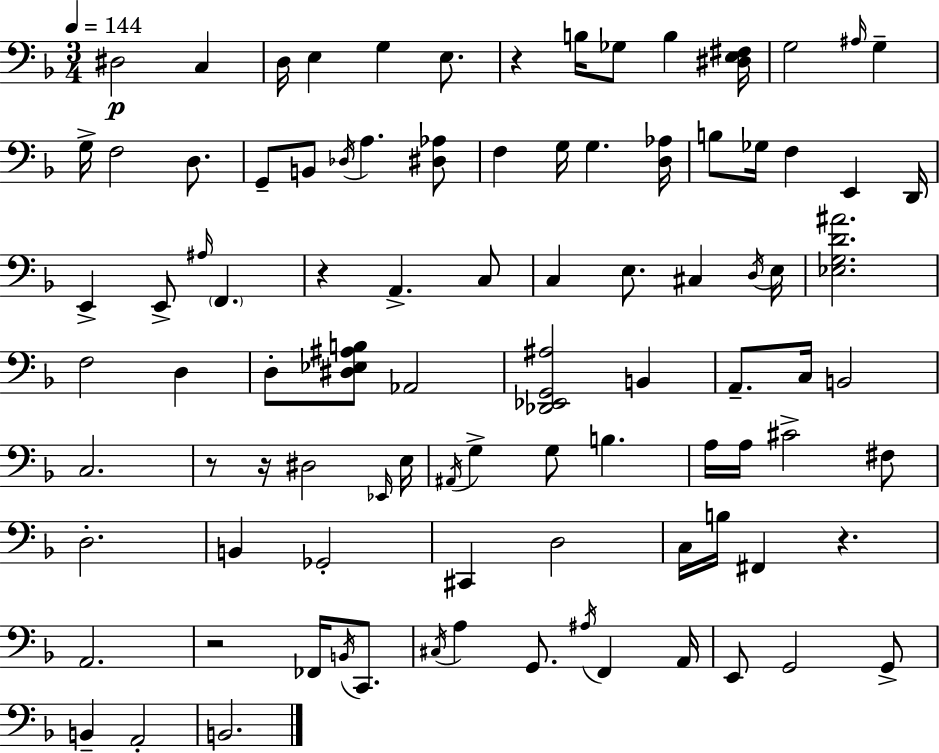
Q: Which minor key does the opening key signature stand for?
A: D minor